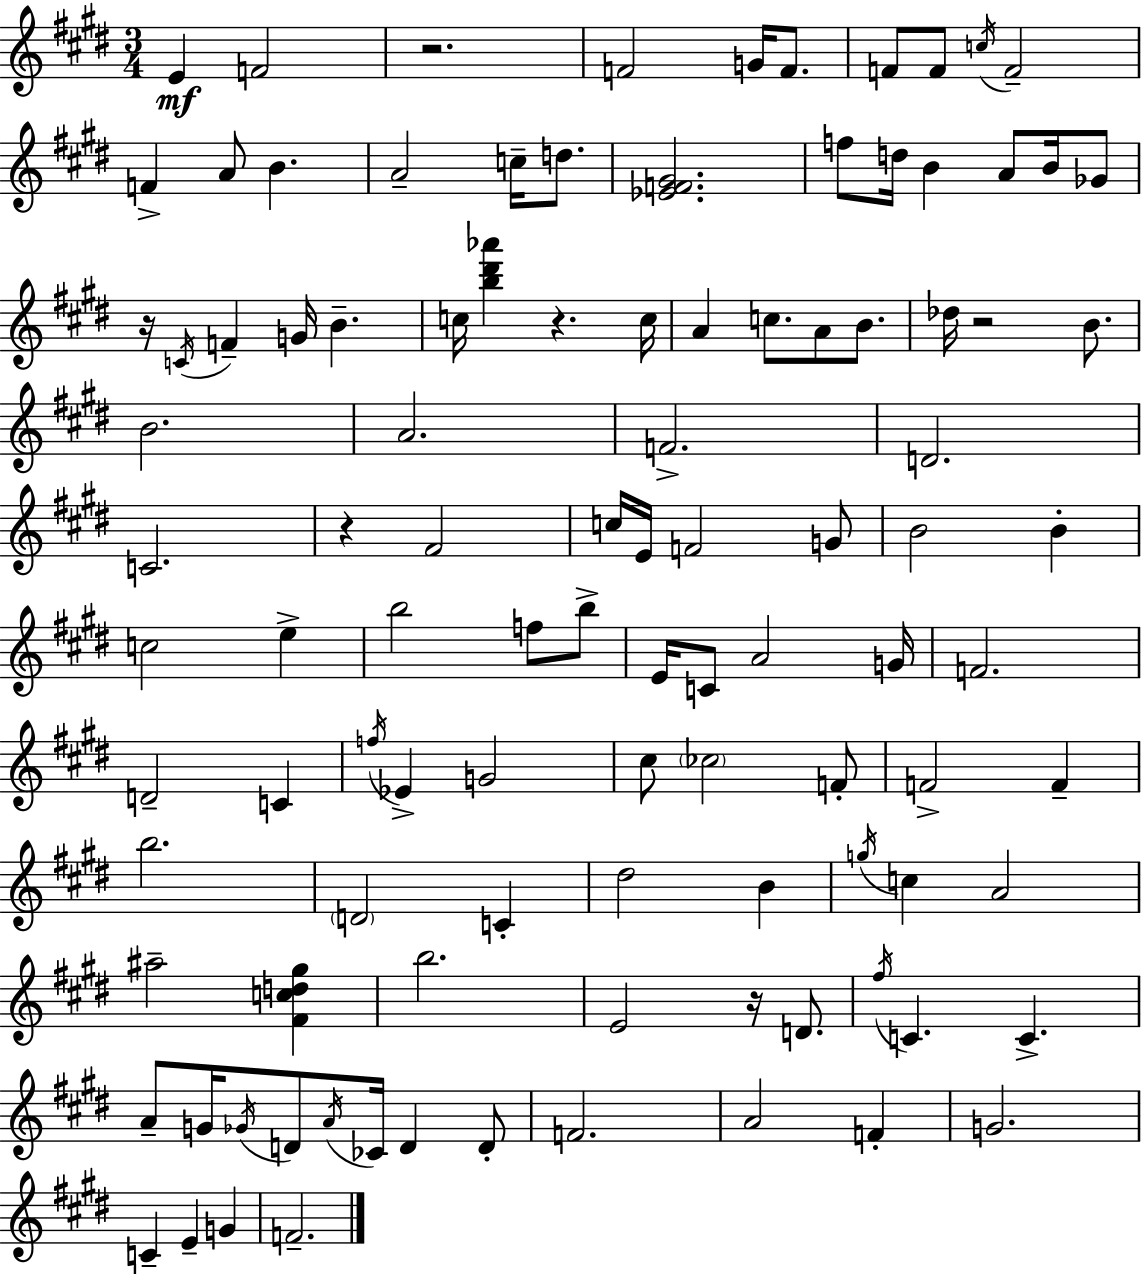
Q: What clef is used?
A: treble